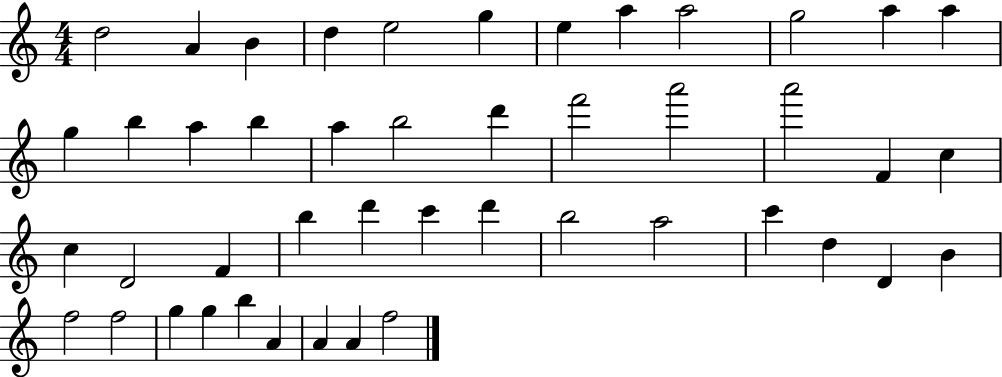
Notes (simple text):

D5/h A4/q B4/q D5/q E5/h G5/q E5/q A5/q A5/h G5/h A5/q A5/q G5/q B5/q A5/q B5/q A5/q B5/h D6/q F6/h A6/h A6/h F4/q C5/q C5/q D4/h F4/q B5/q D6/q C6/q D6/q B5/h A5/h C6/q D5/q D4/q B4/q F5/h F5/h G5/q G5/q B5/q A4/q A4/q A4/q F5/h